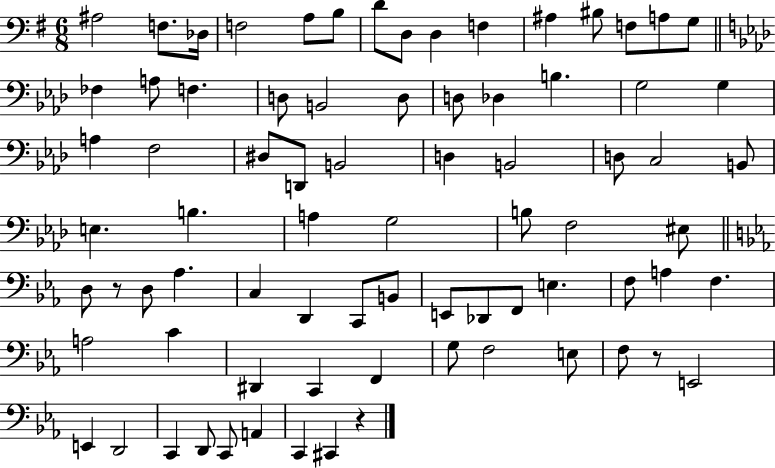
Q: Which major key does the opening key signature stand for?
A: G major